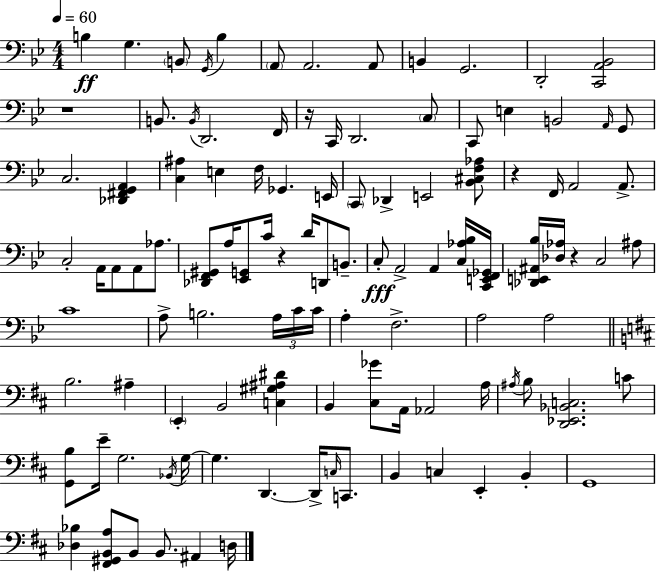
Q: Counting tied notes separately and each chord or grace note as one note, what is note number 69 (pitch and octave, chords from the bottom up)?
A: A3